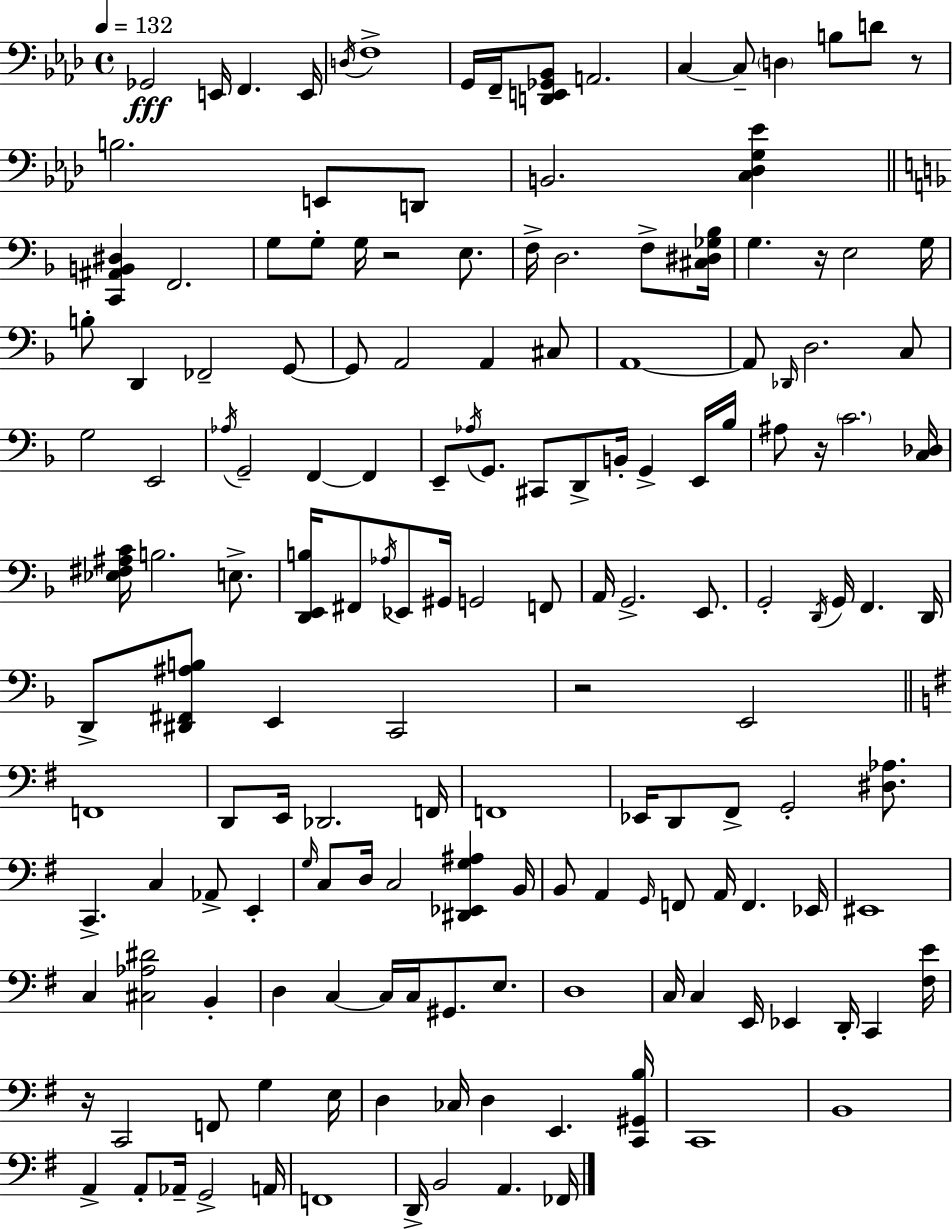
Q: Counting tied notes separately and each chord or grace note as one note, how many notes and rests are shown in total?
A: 160